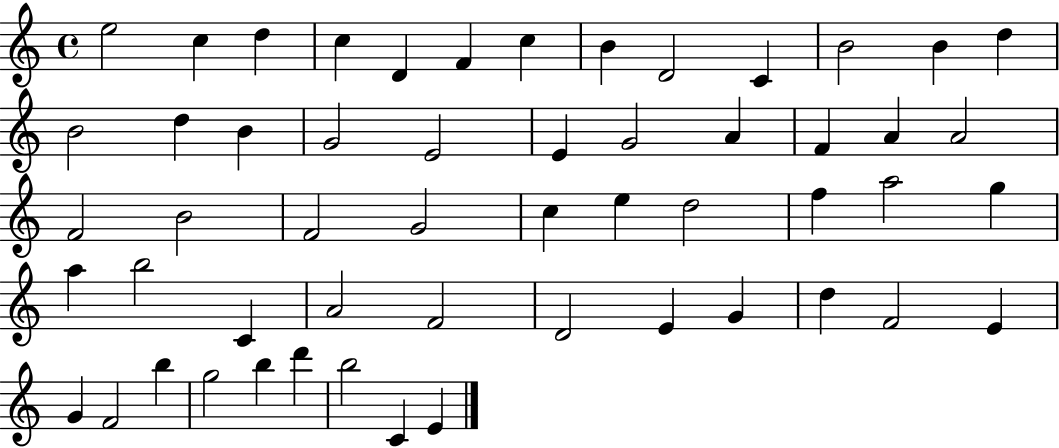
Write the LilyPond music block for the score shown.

{
  \clef treble
  \time 4/4
  \defaultTimeSignature
  \key c \major
  e''2 c''4 d''4 | c''4 d'4 f'4 c''4 | b'4 d'2 c'4 | b'2 b'4 d''4 | \break b'2 d''4 b'4 | g'2 e'2 | e'4 g'2 a'4 | f'4 a'4 a'2 | \break f'2 b'2 | f'2 g'2 | c''4 e''4 d''2 | f''4 a''2 g''4 | \break a''4 b''2 c'4 | a'2 f'2 | d'2 e'4 g'4 | d''4 f'2 e'4 | \break g'4 f'2 b''4 | g''2 b''4 d'''4 | b''2 c'4 e'4 | \bar "|."
}